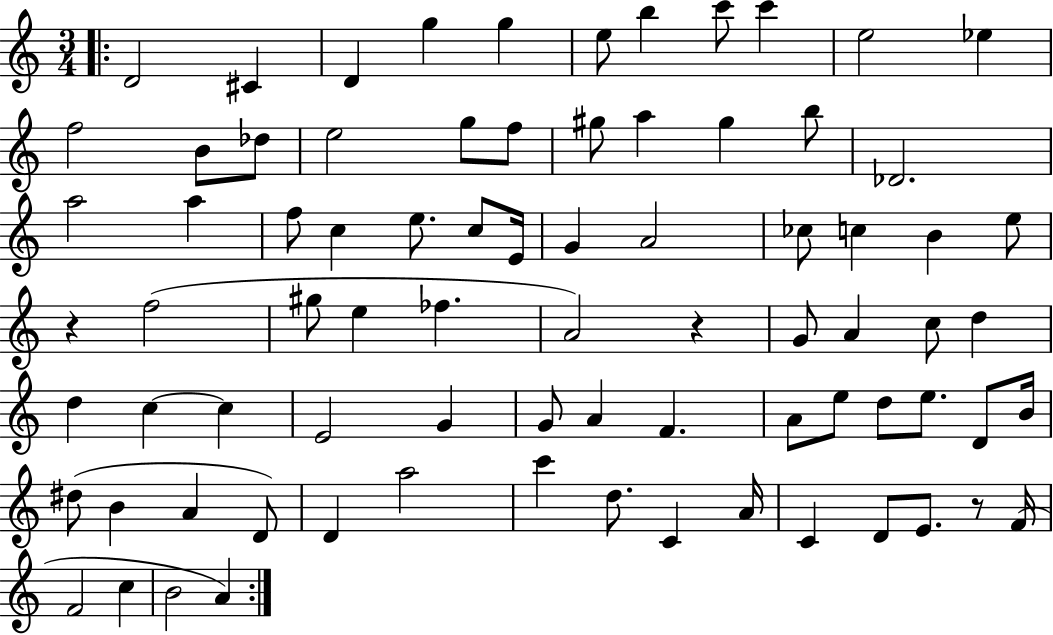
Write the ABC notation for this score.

X:1
T:
M:3/4
L:1/8
K:C
|: D4 ^C2 | D2 g2 g2 | e b2 c' c'2 | e4 _e2 |
f4 B _d | e4 g f | ^g a2 ^g2 b | _D6 |
a4 a2 | f c2 e3/2 c E/2 | G2 A4 | _c =c2 B2 e |
z2 (f4 | ^g e2 _f3 | A4) z2 | G A2 c d2 |
d2 c2- c2 | E4 G2 | G A2 F3 | A e d e3/2 D B/2 |
(^d B2 A2 =D) | D2 a4 | c'2 d3/2 C2 A/2 | C2 D E3/2 z (F/2 |
F4 c2 | B4 A2) :|